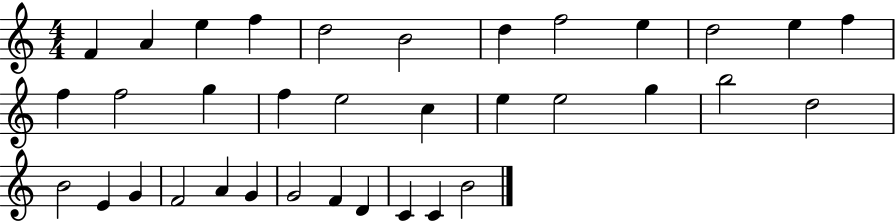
X:1
T:
M:4/4
L:1/8
K:C
F2 A2 e2 f2 | d4 B4 | d2 f4 e2 | d4 e2 f2 |
f2 f4 g2 | f2 e4 c2 | e2 e4 g2 | b4 d4 |
B4 E2 G2 | F4 A2 G2 | G4 F2 D2 | C2 C2 B4 |]